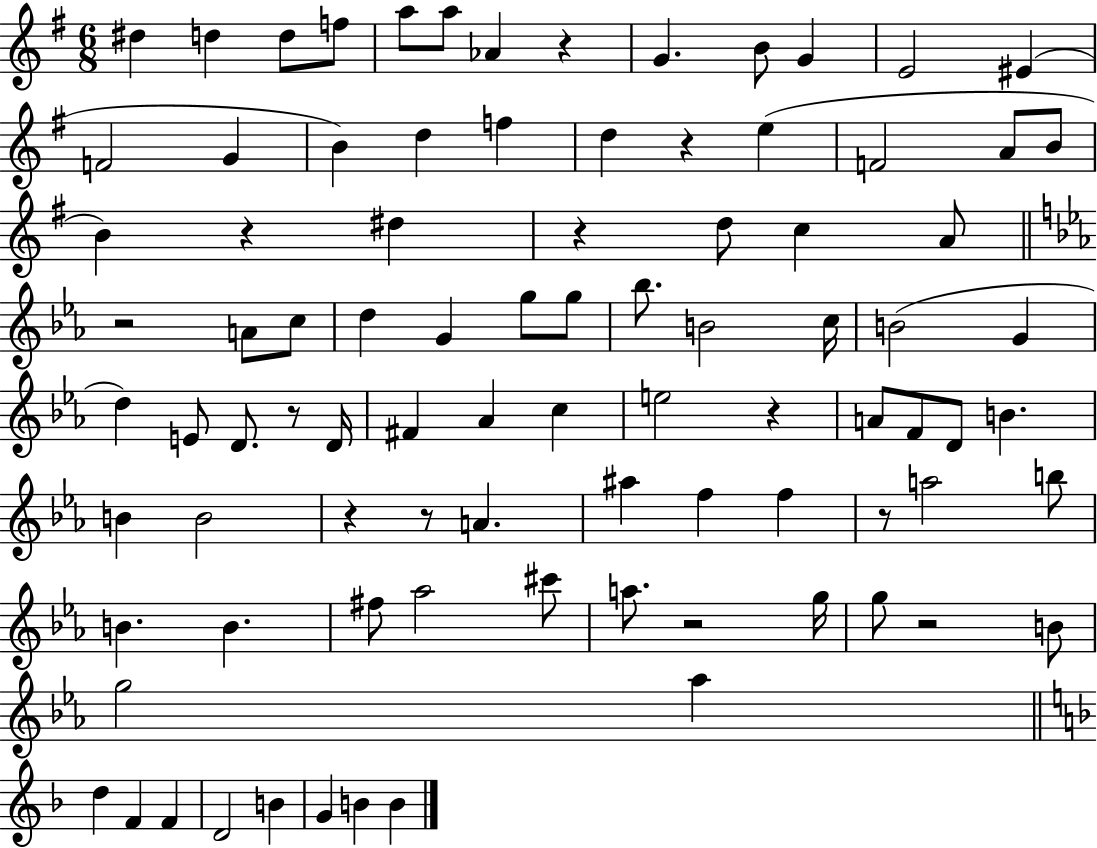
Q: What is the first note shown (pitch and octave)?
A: D#5